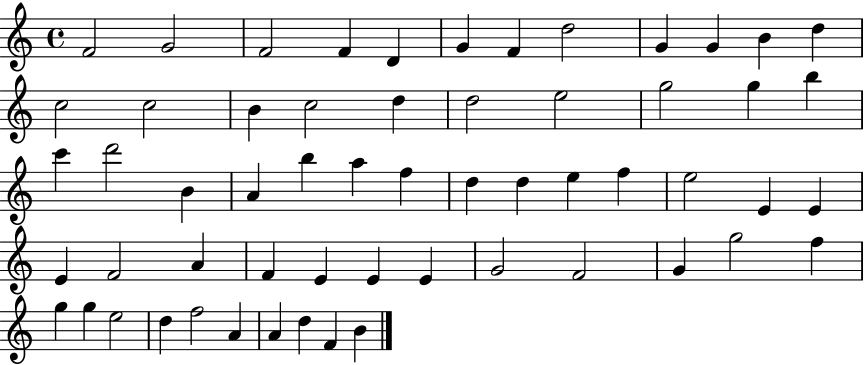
X:1
T:
M:C
L:1/8
K:C
F4 G4 | F4 F2 D2 | G2 F2 d4 | G2 G2 B2 d2 |
c4 c4 | B2 c4 d2 | d4 e4 | g4 g2 b2 |
c'2 d'4 B2 | A2 b2 a2 f2 | d2 d2 e2 f2 | e4 E2 E2 |
E2 F4 A2 | F2 E2 E2 E2 | G4 F4 | G2 g4 f2 |
g2 g2 e4 | d2 f4 A2 | A2 d2 F2 B2 |]